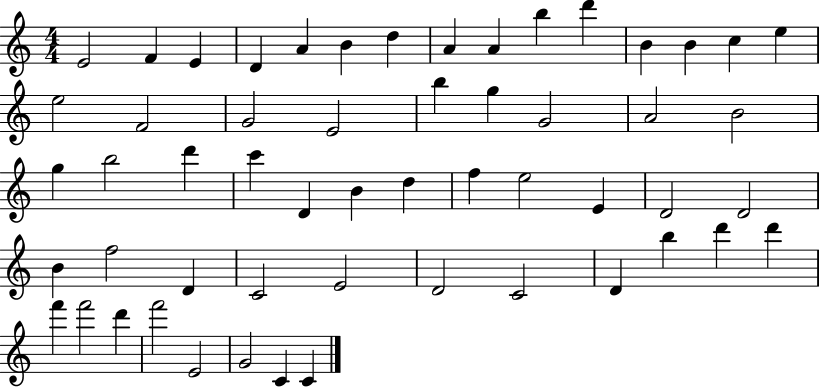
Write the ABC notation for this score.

X:1
T:
M:4/4
L:1/8
K:C
E4 F2 E2 | D2 A2 B2 d2 | A2 A2 b2 d'2 | B2 B2 c2 e2 |
e4 F4 | G4 E4 | b2 g2 G4 | A4 B4 |
g2 b4 d'2 | c'2 D2 B2 d2 | f2 e4 E2 | D4 D4 |
B2 f4 D2 | C4 E4 | D4 C4 | D2 b2 d'2 d'2 |
f'2 f'4 d'2 | f'4 E4 | G4 C2 C2 |]